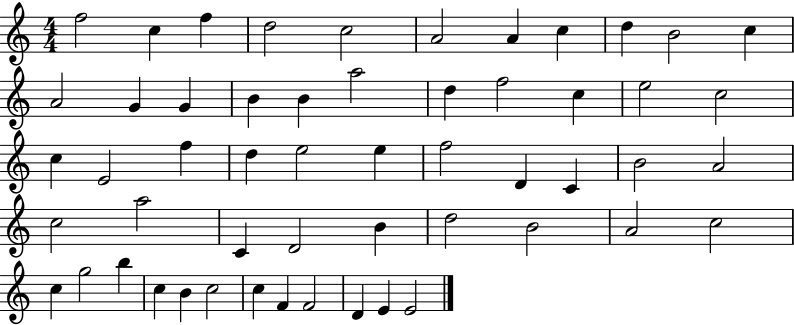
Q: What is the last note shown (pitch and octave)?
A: E4